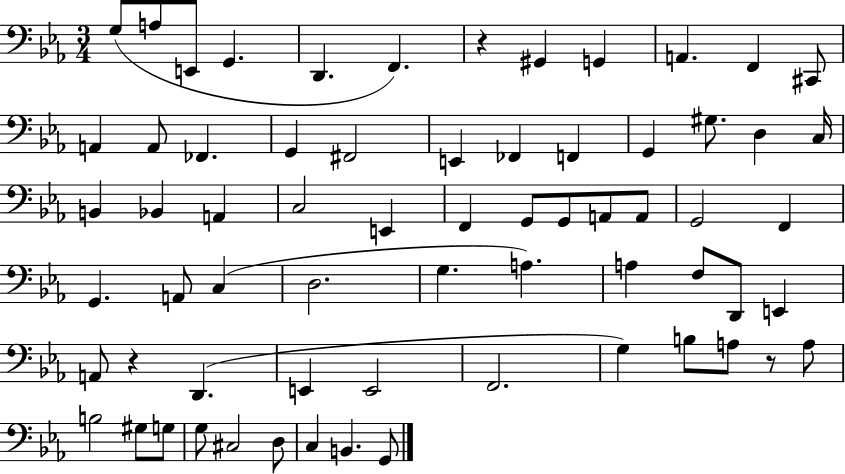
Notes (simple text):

G3/e A3/e E2/e G2/q. D2/q. F2/q. R/q G#2/q G2/q A2/q. F2/q C#2/e A2/q A2/e Fb2/q. G2/q F#2/h E2/q Fb2/q F2/q G2/q G#3/e. D3/q C3/s B2/q Bb2/q A2/q C3/h E2/q F2/q G2/e G2/e A2/e A2/e G2/h F2/q G2/q. A2/e C3/q D3/h. G3/q. A3/q. A3/q F3/e D2/e E2/q A2/e R/q D2/q. E2/q E2/h F2/h. G3/q B3/e A3/e R/e A3/e B3/h G#3/e G3/e G3/e C#3/h D3/e C3/q B2/q. G2/e